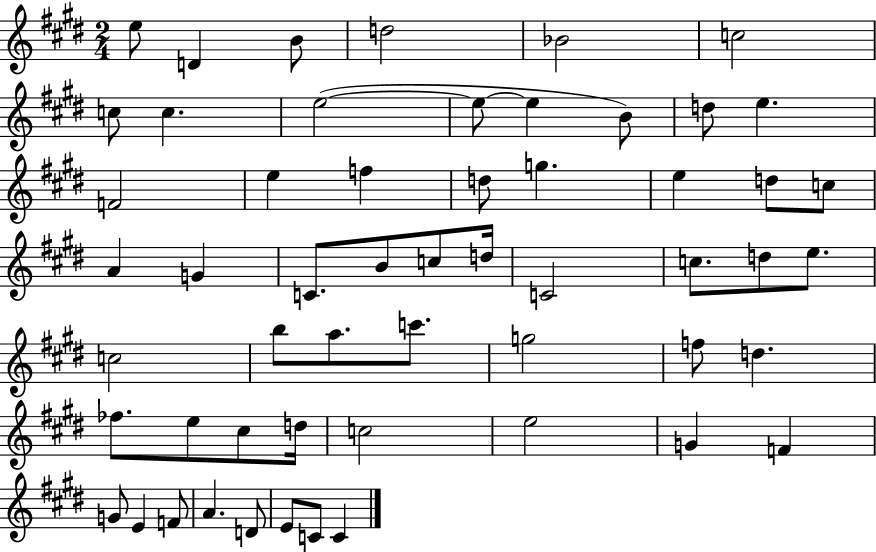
{
  \clef treble
  \numericTimeSignature
  \time 2/4
  \key e \major
  e''8 d'4 b'8 | d''2 | bes'2 | c''2 | \break c''8 c''4. | e''2~( | e''8~ e''4 b'8) | d''8 e''4. | \break f'2 | e''4 f''4 | d''8 g''4. | e''4 d''8 c''8 | \break a'4 g'4 | c'8. b'8 c''8 d''16 | c'2 | c''8. d''8 e''8. | \break c''2 | b''8 a''8. c'''8. | g''2 | f''8 d''4. | \break fes''8. e''8 cis''8 d''16 | c''2 | e''2 | g'4 f'4 | \break g'8 e'4 f'8 | a'4. d'8 | e'8 c'8 c'4 | \bar "|."
}